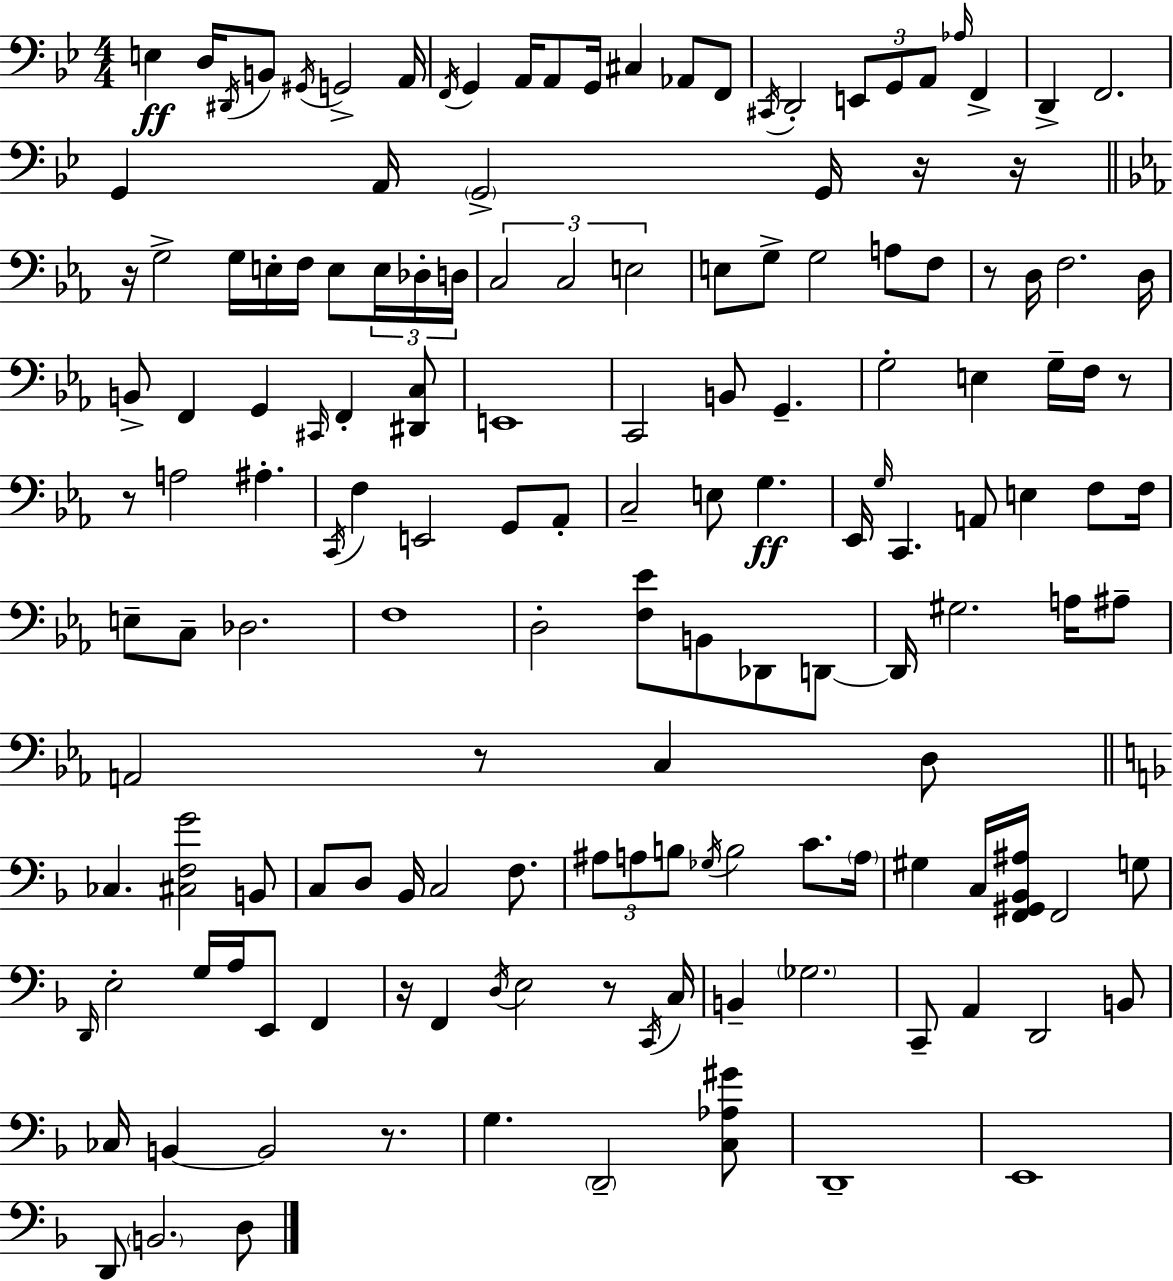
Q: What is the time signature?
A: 4/4